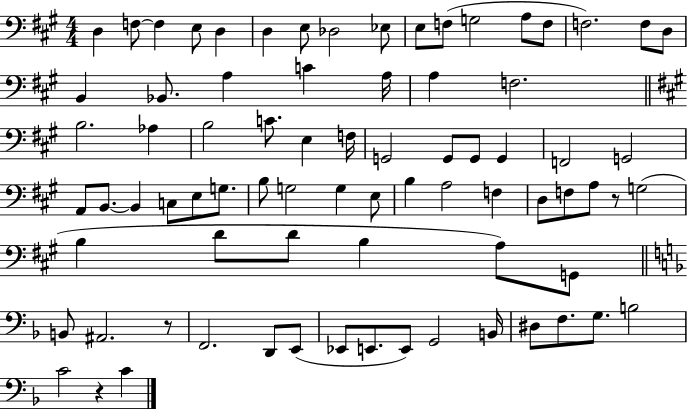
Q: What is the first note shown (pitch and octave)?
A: D3